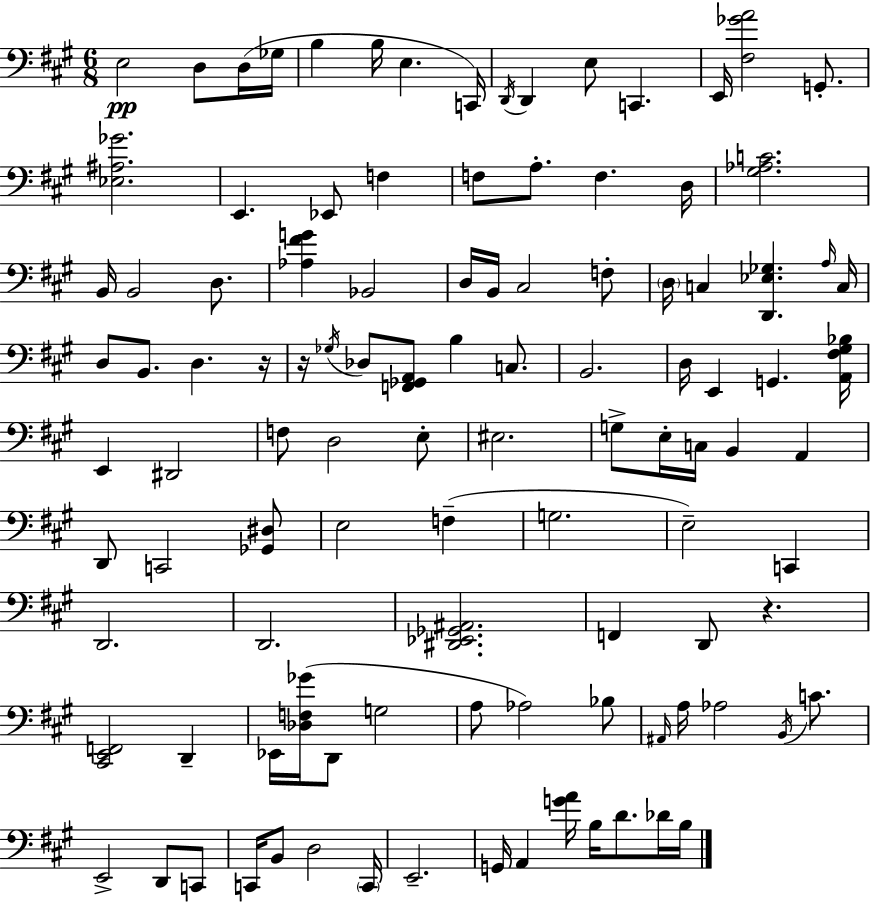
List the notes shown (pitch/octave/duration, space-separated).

E3/h D3/e D3/s Gb3/s B3/q B3/s E3/q. C2/s {D2/s} D2/q E3/e C2/q. E2/s [F#3,Gb4,A4]/h G2/e. [Eb3,A#3,Gb4]/h. E2/q. Eb2/e F3/q F3/e A3/e. F3/q. D3/s [G#3,Ab3,C4]/h. B2/s B2/h D3/e. [Ab3,F#4,G4]/q Bb2/h D3/s B2/s C#3/h F3/e D3/s C3/q [D2,Eb3,Gb3]/q. {A3/s} C3/s D3/e B2/e. D3/q. R/s R/s {Gb3/s} Db3/e [F2,Gb2,A2]/e B3/q C3/e. B2/h. D3/s E2/q G2/q. [A2,F#3,G#3,Bb3]/s E2/q D#2/h F3/e D3/h E3/e E#3/h. G3/e E3/s C3/s B2/q A2/q D2/e C2/h [Gb2,D#3]/e E3/h F3/q G3/h. E3/h C2/q D2/h. D2/h. [D#2,Eb2,Gb2,A#2]/h. F2/q D2/e R/q. [C#2,E2,F2]/h D2/q Eb2/s [Db3,F3,Gb4]/s D2/e G3/h A3/e Ab3/h Bb3/e {A#2/s} A3/s Ab3/h {B2/s} C4/e. E2/h D2/e C2/e C2/s B2/e D3/h C2/s E2/h. G2/s A2/q [G4,A4]/s B3/s D4/e. Db4/s B3/s